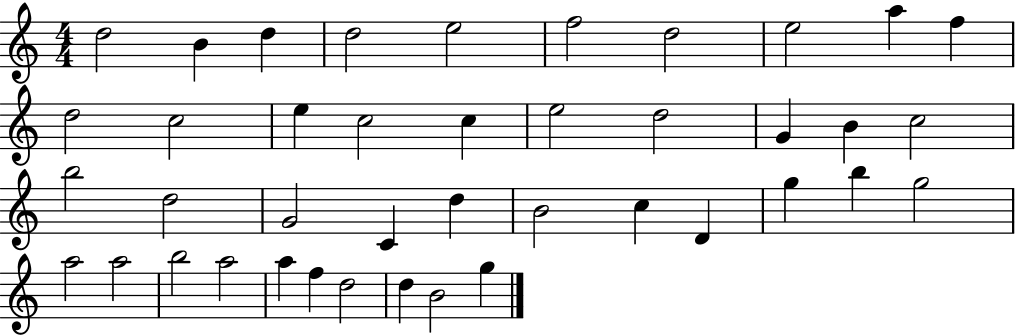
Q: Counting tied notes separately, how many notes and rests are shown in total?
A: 41